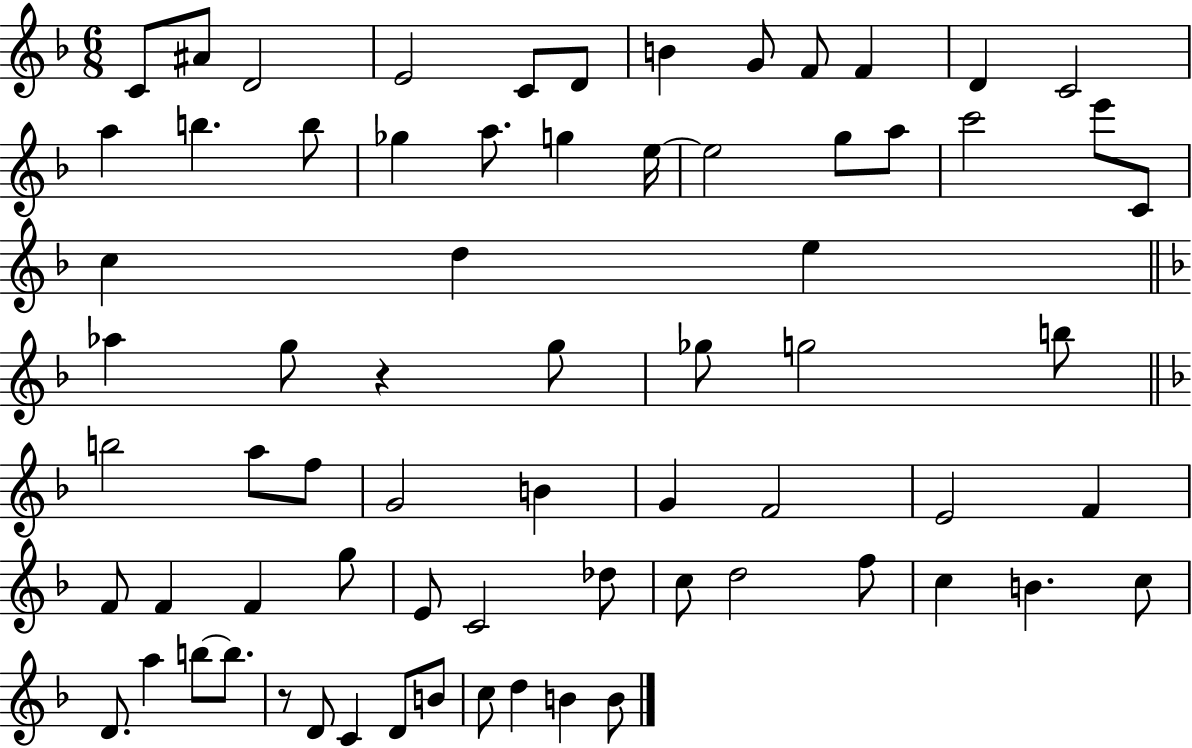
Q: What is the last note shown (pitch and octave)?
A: B4